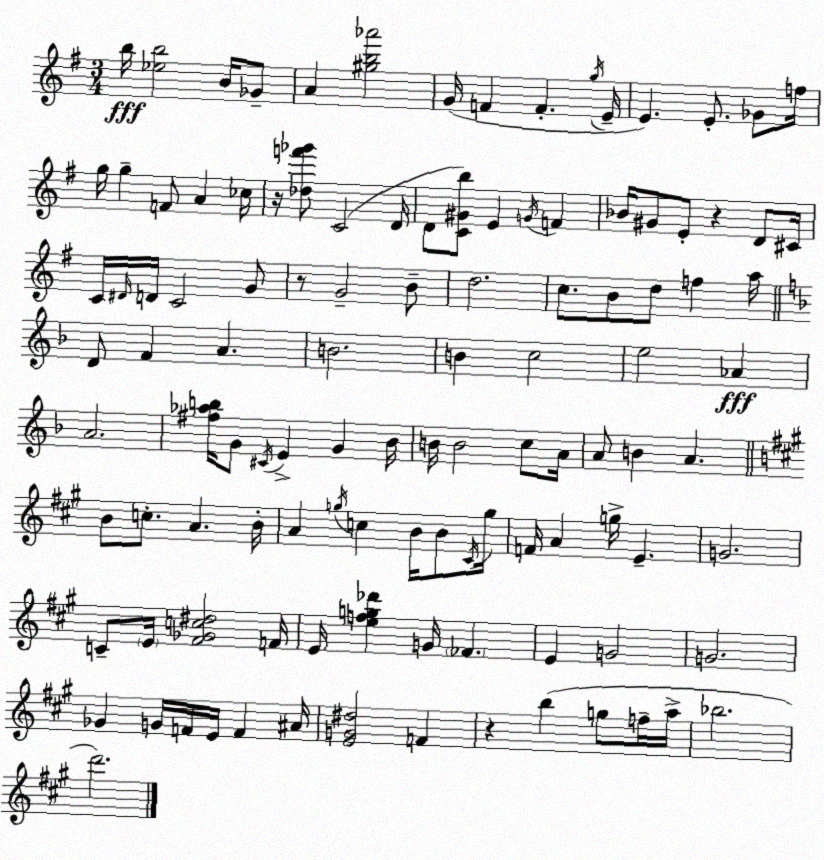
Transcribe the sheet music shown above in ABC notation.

X:1
T:
M:3/4
L:1/8
K:G
!fff!b/2 [_eb]4 B/2 !tenuto!_G | A2 [^gb_a']4 | (G/2 =F2 .=F3 {/g/2} !tenuto!E/2 | E3) .E3/2 _G =f/2 |
g/2 !tenuto!g2 =F A2 _c/2 | z/2 [_d=f'_g'] (C4 =D/2 | D [C^Gb]) E2 {/=G/2} =F2 | _B/2 ^G .E z2 D ^C/2 |
C/2 {^D/2} =D/2 C4 G | z !tenuto!G4 !tenuto!B | d6 | c3/2 B d =f2 a/2 ||
K:F
D F2 A3 | =B6 | =B2 c4 | e4 !fff!_A2 |
A6 | [^f_a=b]/2 G {/^C/2} !accent!E2 G2 _B/2 | =B/2 =B4 c A/2 | A =B2 A3 ||
K:A
B .=c3/2 A3 .B/2 | A2 {/=g/2} =c2 B/2 B {/^C/2} =g/2 | =F/2 A2 !accent!=g/2 !tenuto!E3 | =G6 |
!tenuto!=C E/2 [F_G=c^d]4 =F/2 | E/2 [e=f=g_d']2 =G/2 _F3 | E2 =G4 | =G6 |
_G2 =G/2 =F/2 E/2 =F2 ^A/2 | [E=G^d]4 =F2 | z2 (b2 =g !tenuto!=f/2 !accent!a/2 | _b6 |
d'6) |]